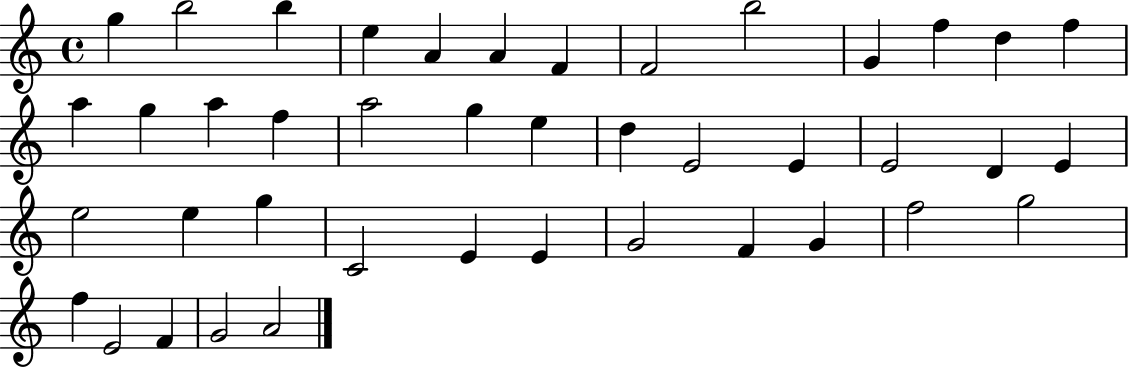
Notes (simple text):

G5/q B5/h B5/q E5/q A4/q A4/q F4/q F4/h B5/h G4/q F5/q D5/q F5/q A5/q G5/q A5/q F5/q A5/h G5/q E5/q D5/q E4/h E4/q E4/h D4/q E4/q E5/h E5/q G5/q C4/h E4/q E4/q G4/h F4/q G4/q F5/h G5/h F5/q E4/h F4/q G4/h A4/h